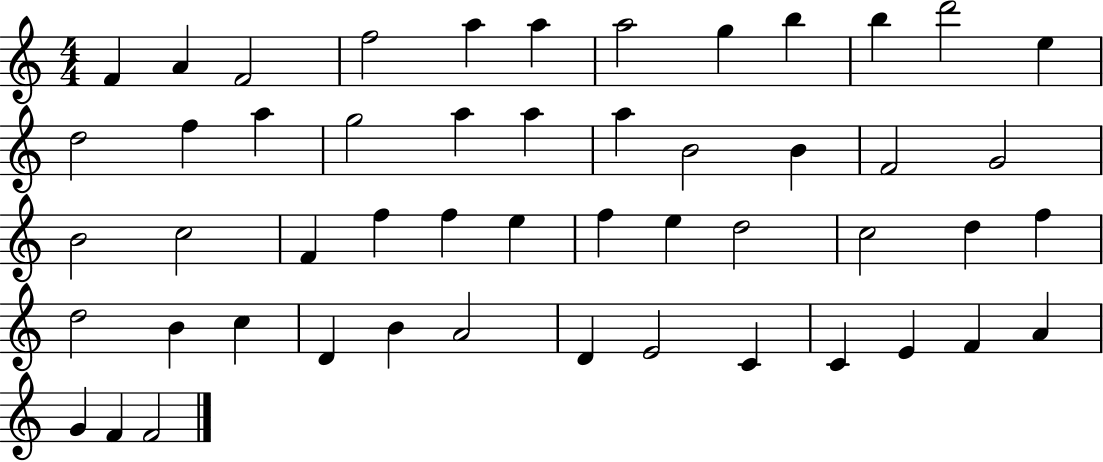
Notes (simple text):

F4/q A4/q F4/h F5/h A5/q A5/q A5/h G5/q B5/q B5/q D6/h E5/q D5/h F5/q A5/q G5/h A5/q A5/q A5/q B4/h B4/q F4/h G4/h B4/h C5/h F4/q F5/q F5/q E5/q F5/q E5/q D5/h C5/h D5/q F5/q D5/h B4/q C5/q D4/q B4/q A4/h D4/q E4/h C4/q C4/q E4/q F4/q A4/q G4/q F4/q F4/h